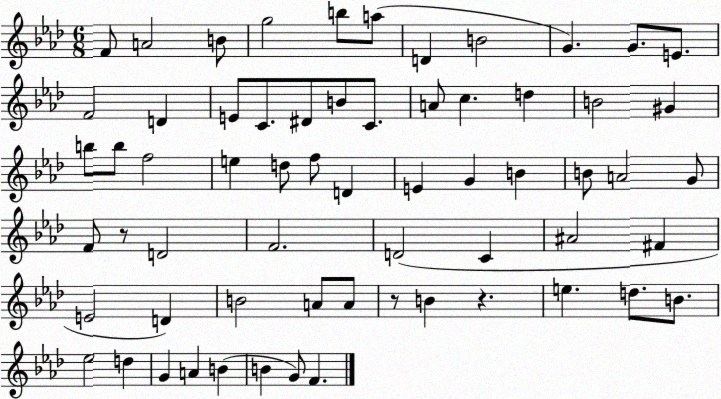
X:1
T:
M:6/8
L:1/8
K:Ab
F =A4 =B | g4 =b (=a | =D2 =B4 | G3) G3/2 =E3/2 |
F4 =D2 | =E C3/2 ^D =B C3/2 | =A c3 =d2 | =B4 ^G2 |
=b =b f4 | =e2 =d f =D2 | =E2 G2 =B2 | =B =A4 G |
F z =D4 | F6 | (=D4 C2 | ^A4 ^F2 |
=E4 =D2) | =B4 =A =A | z =B2 z3 | =e3 =d3/2 =B3/2 |
e4 =d2 | G2 =A2 (=B2 | =B2 G) F3 |]